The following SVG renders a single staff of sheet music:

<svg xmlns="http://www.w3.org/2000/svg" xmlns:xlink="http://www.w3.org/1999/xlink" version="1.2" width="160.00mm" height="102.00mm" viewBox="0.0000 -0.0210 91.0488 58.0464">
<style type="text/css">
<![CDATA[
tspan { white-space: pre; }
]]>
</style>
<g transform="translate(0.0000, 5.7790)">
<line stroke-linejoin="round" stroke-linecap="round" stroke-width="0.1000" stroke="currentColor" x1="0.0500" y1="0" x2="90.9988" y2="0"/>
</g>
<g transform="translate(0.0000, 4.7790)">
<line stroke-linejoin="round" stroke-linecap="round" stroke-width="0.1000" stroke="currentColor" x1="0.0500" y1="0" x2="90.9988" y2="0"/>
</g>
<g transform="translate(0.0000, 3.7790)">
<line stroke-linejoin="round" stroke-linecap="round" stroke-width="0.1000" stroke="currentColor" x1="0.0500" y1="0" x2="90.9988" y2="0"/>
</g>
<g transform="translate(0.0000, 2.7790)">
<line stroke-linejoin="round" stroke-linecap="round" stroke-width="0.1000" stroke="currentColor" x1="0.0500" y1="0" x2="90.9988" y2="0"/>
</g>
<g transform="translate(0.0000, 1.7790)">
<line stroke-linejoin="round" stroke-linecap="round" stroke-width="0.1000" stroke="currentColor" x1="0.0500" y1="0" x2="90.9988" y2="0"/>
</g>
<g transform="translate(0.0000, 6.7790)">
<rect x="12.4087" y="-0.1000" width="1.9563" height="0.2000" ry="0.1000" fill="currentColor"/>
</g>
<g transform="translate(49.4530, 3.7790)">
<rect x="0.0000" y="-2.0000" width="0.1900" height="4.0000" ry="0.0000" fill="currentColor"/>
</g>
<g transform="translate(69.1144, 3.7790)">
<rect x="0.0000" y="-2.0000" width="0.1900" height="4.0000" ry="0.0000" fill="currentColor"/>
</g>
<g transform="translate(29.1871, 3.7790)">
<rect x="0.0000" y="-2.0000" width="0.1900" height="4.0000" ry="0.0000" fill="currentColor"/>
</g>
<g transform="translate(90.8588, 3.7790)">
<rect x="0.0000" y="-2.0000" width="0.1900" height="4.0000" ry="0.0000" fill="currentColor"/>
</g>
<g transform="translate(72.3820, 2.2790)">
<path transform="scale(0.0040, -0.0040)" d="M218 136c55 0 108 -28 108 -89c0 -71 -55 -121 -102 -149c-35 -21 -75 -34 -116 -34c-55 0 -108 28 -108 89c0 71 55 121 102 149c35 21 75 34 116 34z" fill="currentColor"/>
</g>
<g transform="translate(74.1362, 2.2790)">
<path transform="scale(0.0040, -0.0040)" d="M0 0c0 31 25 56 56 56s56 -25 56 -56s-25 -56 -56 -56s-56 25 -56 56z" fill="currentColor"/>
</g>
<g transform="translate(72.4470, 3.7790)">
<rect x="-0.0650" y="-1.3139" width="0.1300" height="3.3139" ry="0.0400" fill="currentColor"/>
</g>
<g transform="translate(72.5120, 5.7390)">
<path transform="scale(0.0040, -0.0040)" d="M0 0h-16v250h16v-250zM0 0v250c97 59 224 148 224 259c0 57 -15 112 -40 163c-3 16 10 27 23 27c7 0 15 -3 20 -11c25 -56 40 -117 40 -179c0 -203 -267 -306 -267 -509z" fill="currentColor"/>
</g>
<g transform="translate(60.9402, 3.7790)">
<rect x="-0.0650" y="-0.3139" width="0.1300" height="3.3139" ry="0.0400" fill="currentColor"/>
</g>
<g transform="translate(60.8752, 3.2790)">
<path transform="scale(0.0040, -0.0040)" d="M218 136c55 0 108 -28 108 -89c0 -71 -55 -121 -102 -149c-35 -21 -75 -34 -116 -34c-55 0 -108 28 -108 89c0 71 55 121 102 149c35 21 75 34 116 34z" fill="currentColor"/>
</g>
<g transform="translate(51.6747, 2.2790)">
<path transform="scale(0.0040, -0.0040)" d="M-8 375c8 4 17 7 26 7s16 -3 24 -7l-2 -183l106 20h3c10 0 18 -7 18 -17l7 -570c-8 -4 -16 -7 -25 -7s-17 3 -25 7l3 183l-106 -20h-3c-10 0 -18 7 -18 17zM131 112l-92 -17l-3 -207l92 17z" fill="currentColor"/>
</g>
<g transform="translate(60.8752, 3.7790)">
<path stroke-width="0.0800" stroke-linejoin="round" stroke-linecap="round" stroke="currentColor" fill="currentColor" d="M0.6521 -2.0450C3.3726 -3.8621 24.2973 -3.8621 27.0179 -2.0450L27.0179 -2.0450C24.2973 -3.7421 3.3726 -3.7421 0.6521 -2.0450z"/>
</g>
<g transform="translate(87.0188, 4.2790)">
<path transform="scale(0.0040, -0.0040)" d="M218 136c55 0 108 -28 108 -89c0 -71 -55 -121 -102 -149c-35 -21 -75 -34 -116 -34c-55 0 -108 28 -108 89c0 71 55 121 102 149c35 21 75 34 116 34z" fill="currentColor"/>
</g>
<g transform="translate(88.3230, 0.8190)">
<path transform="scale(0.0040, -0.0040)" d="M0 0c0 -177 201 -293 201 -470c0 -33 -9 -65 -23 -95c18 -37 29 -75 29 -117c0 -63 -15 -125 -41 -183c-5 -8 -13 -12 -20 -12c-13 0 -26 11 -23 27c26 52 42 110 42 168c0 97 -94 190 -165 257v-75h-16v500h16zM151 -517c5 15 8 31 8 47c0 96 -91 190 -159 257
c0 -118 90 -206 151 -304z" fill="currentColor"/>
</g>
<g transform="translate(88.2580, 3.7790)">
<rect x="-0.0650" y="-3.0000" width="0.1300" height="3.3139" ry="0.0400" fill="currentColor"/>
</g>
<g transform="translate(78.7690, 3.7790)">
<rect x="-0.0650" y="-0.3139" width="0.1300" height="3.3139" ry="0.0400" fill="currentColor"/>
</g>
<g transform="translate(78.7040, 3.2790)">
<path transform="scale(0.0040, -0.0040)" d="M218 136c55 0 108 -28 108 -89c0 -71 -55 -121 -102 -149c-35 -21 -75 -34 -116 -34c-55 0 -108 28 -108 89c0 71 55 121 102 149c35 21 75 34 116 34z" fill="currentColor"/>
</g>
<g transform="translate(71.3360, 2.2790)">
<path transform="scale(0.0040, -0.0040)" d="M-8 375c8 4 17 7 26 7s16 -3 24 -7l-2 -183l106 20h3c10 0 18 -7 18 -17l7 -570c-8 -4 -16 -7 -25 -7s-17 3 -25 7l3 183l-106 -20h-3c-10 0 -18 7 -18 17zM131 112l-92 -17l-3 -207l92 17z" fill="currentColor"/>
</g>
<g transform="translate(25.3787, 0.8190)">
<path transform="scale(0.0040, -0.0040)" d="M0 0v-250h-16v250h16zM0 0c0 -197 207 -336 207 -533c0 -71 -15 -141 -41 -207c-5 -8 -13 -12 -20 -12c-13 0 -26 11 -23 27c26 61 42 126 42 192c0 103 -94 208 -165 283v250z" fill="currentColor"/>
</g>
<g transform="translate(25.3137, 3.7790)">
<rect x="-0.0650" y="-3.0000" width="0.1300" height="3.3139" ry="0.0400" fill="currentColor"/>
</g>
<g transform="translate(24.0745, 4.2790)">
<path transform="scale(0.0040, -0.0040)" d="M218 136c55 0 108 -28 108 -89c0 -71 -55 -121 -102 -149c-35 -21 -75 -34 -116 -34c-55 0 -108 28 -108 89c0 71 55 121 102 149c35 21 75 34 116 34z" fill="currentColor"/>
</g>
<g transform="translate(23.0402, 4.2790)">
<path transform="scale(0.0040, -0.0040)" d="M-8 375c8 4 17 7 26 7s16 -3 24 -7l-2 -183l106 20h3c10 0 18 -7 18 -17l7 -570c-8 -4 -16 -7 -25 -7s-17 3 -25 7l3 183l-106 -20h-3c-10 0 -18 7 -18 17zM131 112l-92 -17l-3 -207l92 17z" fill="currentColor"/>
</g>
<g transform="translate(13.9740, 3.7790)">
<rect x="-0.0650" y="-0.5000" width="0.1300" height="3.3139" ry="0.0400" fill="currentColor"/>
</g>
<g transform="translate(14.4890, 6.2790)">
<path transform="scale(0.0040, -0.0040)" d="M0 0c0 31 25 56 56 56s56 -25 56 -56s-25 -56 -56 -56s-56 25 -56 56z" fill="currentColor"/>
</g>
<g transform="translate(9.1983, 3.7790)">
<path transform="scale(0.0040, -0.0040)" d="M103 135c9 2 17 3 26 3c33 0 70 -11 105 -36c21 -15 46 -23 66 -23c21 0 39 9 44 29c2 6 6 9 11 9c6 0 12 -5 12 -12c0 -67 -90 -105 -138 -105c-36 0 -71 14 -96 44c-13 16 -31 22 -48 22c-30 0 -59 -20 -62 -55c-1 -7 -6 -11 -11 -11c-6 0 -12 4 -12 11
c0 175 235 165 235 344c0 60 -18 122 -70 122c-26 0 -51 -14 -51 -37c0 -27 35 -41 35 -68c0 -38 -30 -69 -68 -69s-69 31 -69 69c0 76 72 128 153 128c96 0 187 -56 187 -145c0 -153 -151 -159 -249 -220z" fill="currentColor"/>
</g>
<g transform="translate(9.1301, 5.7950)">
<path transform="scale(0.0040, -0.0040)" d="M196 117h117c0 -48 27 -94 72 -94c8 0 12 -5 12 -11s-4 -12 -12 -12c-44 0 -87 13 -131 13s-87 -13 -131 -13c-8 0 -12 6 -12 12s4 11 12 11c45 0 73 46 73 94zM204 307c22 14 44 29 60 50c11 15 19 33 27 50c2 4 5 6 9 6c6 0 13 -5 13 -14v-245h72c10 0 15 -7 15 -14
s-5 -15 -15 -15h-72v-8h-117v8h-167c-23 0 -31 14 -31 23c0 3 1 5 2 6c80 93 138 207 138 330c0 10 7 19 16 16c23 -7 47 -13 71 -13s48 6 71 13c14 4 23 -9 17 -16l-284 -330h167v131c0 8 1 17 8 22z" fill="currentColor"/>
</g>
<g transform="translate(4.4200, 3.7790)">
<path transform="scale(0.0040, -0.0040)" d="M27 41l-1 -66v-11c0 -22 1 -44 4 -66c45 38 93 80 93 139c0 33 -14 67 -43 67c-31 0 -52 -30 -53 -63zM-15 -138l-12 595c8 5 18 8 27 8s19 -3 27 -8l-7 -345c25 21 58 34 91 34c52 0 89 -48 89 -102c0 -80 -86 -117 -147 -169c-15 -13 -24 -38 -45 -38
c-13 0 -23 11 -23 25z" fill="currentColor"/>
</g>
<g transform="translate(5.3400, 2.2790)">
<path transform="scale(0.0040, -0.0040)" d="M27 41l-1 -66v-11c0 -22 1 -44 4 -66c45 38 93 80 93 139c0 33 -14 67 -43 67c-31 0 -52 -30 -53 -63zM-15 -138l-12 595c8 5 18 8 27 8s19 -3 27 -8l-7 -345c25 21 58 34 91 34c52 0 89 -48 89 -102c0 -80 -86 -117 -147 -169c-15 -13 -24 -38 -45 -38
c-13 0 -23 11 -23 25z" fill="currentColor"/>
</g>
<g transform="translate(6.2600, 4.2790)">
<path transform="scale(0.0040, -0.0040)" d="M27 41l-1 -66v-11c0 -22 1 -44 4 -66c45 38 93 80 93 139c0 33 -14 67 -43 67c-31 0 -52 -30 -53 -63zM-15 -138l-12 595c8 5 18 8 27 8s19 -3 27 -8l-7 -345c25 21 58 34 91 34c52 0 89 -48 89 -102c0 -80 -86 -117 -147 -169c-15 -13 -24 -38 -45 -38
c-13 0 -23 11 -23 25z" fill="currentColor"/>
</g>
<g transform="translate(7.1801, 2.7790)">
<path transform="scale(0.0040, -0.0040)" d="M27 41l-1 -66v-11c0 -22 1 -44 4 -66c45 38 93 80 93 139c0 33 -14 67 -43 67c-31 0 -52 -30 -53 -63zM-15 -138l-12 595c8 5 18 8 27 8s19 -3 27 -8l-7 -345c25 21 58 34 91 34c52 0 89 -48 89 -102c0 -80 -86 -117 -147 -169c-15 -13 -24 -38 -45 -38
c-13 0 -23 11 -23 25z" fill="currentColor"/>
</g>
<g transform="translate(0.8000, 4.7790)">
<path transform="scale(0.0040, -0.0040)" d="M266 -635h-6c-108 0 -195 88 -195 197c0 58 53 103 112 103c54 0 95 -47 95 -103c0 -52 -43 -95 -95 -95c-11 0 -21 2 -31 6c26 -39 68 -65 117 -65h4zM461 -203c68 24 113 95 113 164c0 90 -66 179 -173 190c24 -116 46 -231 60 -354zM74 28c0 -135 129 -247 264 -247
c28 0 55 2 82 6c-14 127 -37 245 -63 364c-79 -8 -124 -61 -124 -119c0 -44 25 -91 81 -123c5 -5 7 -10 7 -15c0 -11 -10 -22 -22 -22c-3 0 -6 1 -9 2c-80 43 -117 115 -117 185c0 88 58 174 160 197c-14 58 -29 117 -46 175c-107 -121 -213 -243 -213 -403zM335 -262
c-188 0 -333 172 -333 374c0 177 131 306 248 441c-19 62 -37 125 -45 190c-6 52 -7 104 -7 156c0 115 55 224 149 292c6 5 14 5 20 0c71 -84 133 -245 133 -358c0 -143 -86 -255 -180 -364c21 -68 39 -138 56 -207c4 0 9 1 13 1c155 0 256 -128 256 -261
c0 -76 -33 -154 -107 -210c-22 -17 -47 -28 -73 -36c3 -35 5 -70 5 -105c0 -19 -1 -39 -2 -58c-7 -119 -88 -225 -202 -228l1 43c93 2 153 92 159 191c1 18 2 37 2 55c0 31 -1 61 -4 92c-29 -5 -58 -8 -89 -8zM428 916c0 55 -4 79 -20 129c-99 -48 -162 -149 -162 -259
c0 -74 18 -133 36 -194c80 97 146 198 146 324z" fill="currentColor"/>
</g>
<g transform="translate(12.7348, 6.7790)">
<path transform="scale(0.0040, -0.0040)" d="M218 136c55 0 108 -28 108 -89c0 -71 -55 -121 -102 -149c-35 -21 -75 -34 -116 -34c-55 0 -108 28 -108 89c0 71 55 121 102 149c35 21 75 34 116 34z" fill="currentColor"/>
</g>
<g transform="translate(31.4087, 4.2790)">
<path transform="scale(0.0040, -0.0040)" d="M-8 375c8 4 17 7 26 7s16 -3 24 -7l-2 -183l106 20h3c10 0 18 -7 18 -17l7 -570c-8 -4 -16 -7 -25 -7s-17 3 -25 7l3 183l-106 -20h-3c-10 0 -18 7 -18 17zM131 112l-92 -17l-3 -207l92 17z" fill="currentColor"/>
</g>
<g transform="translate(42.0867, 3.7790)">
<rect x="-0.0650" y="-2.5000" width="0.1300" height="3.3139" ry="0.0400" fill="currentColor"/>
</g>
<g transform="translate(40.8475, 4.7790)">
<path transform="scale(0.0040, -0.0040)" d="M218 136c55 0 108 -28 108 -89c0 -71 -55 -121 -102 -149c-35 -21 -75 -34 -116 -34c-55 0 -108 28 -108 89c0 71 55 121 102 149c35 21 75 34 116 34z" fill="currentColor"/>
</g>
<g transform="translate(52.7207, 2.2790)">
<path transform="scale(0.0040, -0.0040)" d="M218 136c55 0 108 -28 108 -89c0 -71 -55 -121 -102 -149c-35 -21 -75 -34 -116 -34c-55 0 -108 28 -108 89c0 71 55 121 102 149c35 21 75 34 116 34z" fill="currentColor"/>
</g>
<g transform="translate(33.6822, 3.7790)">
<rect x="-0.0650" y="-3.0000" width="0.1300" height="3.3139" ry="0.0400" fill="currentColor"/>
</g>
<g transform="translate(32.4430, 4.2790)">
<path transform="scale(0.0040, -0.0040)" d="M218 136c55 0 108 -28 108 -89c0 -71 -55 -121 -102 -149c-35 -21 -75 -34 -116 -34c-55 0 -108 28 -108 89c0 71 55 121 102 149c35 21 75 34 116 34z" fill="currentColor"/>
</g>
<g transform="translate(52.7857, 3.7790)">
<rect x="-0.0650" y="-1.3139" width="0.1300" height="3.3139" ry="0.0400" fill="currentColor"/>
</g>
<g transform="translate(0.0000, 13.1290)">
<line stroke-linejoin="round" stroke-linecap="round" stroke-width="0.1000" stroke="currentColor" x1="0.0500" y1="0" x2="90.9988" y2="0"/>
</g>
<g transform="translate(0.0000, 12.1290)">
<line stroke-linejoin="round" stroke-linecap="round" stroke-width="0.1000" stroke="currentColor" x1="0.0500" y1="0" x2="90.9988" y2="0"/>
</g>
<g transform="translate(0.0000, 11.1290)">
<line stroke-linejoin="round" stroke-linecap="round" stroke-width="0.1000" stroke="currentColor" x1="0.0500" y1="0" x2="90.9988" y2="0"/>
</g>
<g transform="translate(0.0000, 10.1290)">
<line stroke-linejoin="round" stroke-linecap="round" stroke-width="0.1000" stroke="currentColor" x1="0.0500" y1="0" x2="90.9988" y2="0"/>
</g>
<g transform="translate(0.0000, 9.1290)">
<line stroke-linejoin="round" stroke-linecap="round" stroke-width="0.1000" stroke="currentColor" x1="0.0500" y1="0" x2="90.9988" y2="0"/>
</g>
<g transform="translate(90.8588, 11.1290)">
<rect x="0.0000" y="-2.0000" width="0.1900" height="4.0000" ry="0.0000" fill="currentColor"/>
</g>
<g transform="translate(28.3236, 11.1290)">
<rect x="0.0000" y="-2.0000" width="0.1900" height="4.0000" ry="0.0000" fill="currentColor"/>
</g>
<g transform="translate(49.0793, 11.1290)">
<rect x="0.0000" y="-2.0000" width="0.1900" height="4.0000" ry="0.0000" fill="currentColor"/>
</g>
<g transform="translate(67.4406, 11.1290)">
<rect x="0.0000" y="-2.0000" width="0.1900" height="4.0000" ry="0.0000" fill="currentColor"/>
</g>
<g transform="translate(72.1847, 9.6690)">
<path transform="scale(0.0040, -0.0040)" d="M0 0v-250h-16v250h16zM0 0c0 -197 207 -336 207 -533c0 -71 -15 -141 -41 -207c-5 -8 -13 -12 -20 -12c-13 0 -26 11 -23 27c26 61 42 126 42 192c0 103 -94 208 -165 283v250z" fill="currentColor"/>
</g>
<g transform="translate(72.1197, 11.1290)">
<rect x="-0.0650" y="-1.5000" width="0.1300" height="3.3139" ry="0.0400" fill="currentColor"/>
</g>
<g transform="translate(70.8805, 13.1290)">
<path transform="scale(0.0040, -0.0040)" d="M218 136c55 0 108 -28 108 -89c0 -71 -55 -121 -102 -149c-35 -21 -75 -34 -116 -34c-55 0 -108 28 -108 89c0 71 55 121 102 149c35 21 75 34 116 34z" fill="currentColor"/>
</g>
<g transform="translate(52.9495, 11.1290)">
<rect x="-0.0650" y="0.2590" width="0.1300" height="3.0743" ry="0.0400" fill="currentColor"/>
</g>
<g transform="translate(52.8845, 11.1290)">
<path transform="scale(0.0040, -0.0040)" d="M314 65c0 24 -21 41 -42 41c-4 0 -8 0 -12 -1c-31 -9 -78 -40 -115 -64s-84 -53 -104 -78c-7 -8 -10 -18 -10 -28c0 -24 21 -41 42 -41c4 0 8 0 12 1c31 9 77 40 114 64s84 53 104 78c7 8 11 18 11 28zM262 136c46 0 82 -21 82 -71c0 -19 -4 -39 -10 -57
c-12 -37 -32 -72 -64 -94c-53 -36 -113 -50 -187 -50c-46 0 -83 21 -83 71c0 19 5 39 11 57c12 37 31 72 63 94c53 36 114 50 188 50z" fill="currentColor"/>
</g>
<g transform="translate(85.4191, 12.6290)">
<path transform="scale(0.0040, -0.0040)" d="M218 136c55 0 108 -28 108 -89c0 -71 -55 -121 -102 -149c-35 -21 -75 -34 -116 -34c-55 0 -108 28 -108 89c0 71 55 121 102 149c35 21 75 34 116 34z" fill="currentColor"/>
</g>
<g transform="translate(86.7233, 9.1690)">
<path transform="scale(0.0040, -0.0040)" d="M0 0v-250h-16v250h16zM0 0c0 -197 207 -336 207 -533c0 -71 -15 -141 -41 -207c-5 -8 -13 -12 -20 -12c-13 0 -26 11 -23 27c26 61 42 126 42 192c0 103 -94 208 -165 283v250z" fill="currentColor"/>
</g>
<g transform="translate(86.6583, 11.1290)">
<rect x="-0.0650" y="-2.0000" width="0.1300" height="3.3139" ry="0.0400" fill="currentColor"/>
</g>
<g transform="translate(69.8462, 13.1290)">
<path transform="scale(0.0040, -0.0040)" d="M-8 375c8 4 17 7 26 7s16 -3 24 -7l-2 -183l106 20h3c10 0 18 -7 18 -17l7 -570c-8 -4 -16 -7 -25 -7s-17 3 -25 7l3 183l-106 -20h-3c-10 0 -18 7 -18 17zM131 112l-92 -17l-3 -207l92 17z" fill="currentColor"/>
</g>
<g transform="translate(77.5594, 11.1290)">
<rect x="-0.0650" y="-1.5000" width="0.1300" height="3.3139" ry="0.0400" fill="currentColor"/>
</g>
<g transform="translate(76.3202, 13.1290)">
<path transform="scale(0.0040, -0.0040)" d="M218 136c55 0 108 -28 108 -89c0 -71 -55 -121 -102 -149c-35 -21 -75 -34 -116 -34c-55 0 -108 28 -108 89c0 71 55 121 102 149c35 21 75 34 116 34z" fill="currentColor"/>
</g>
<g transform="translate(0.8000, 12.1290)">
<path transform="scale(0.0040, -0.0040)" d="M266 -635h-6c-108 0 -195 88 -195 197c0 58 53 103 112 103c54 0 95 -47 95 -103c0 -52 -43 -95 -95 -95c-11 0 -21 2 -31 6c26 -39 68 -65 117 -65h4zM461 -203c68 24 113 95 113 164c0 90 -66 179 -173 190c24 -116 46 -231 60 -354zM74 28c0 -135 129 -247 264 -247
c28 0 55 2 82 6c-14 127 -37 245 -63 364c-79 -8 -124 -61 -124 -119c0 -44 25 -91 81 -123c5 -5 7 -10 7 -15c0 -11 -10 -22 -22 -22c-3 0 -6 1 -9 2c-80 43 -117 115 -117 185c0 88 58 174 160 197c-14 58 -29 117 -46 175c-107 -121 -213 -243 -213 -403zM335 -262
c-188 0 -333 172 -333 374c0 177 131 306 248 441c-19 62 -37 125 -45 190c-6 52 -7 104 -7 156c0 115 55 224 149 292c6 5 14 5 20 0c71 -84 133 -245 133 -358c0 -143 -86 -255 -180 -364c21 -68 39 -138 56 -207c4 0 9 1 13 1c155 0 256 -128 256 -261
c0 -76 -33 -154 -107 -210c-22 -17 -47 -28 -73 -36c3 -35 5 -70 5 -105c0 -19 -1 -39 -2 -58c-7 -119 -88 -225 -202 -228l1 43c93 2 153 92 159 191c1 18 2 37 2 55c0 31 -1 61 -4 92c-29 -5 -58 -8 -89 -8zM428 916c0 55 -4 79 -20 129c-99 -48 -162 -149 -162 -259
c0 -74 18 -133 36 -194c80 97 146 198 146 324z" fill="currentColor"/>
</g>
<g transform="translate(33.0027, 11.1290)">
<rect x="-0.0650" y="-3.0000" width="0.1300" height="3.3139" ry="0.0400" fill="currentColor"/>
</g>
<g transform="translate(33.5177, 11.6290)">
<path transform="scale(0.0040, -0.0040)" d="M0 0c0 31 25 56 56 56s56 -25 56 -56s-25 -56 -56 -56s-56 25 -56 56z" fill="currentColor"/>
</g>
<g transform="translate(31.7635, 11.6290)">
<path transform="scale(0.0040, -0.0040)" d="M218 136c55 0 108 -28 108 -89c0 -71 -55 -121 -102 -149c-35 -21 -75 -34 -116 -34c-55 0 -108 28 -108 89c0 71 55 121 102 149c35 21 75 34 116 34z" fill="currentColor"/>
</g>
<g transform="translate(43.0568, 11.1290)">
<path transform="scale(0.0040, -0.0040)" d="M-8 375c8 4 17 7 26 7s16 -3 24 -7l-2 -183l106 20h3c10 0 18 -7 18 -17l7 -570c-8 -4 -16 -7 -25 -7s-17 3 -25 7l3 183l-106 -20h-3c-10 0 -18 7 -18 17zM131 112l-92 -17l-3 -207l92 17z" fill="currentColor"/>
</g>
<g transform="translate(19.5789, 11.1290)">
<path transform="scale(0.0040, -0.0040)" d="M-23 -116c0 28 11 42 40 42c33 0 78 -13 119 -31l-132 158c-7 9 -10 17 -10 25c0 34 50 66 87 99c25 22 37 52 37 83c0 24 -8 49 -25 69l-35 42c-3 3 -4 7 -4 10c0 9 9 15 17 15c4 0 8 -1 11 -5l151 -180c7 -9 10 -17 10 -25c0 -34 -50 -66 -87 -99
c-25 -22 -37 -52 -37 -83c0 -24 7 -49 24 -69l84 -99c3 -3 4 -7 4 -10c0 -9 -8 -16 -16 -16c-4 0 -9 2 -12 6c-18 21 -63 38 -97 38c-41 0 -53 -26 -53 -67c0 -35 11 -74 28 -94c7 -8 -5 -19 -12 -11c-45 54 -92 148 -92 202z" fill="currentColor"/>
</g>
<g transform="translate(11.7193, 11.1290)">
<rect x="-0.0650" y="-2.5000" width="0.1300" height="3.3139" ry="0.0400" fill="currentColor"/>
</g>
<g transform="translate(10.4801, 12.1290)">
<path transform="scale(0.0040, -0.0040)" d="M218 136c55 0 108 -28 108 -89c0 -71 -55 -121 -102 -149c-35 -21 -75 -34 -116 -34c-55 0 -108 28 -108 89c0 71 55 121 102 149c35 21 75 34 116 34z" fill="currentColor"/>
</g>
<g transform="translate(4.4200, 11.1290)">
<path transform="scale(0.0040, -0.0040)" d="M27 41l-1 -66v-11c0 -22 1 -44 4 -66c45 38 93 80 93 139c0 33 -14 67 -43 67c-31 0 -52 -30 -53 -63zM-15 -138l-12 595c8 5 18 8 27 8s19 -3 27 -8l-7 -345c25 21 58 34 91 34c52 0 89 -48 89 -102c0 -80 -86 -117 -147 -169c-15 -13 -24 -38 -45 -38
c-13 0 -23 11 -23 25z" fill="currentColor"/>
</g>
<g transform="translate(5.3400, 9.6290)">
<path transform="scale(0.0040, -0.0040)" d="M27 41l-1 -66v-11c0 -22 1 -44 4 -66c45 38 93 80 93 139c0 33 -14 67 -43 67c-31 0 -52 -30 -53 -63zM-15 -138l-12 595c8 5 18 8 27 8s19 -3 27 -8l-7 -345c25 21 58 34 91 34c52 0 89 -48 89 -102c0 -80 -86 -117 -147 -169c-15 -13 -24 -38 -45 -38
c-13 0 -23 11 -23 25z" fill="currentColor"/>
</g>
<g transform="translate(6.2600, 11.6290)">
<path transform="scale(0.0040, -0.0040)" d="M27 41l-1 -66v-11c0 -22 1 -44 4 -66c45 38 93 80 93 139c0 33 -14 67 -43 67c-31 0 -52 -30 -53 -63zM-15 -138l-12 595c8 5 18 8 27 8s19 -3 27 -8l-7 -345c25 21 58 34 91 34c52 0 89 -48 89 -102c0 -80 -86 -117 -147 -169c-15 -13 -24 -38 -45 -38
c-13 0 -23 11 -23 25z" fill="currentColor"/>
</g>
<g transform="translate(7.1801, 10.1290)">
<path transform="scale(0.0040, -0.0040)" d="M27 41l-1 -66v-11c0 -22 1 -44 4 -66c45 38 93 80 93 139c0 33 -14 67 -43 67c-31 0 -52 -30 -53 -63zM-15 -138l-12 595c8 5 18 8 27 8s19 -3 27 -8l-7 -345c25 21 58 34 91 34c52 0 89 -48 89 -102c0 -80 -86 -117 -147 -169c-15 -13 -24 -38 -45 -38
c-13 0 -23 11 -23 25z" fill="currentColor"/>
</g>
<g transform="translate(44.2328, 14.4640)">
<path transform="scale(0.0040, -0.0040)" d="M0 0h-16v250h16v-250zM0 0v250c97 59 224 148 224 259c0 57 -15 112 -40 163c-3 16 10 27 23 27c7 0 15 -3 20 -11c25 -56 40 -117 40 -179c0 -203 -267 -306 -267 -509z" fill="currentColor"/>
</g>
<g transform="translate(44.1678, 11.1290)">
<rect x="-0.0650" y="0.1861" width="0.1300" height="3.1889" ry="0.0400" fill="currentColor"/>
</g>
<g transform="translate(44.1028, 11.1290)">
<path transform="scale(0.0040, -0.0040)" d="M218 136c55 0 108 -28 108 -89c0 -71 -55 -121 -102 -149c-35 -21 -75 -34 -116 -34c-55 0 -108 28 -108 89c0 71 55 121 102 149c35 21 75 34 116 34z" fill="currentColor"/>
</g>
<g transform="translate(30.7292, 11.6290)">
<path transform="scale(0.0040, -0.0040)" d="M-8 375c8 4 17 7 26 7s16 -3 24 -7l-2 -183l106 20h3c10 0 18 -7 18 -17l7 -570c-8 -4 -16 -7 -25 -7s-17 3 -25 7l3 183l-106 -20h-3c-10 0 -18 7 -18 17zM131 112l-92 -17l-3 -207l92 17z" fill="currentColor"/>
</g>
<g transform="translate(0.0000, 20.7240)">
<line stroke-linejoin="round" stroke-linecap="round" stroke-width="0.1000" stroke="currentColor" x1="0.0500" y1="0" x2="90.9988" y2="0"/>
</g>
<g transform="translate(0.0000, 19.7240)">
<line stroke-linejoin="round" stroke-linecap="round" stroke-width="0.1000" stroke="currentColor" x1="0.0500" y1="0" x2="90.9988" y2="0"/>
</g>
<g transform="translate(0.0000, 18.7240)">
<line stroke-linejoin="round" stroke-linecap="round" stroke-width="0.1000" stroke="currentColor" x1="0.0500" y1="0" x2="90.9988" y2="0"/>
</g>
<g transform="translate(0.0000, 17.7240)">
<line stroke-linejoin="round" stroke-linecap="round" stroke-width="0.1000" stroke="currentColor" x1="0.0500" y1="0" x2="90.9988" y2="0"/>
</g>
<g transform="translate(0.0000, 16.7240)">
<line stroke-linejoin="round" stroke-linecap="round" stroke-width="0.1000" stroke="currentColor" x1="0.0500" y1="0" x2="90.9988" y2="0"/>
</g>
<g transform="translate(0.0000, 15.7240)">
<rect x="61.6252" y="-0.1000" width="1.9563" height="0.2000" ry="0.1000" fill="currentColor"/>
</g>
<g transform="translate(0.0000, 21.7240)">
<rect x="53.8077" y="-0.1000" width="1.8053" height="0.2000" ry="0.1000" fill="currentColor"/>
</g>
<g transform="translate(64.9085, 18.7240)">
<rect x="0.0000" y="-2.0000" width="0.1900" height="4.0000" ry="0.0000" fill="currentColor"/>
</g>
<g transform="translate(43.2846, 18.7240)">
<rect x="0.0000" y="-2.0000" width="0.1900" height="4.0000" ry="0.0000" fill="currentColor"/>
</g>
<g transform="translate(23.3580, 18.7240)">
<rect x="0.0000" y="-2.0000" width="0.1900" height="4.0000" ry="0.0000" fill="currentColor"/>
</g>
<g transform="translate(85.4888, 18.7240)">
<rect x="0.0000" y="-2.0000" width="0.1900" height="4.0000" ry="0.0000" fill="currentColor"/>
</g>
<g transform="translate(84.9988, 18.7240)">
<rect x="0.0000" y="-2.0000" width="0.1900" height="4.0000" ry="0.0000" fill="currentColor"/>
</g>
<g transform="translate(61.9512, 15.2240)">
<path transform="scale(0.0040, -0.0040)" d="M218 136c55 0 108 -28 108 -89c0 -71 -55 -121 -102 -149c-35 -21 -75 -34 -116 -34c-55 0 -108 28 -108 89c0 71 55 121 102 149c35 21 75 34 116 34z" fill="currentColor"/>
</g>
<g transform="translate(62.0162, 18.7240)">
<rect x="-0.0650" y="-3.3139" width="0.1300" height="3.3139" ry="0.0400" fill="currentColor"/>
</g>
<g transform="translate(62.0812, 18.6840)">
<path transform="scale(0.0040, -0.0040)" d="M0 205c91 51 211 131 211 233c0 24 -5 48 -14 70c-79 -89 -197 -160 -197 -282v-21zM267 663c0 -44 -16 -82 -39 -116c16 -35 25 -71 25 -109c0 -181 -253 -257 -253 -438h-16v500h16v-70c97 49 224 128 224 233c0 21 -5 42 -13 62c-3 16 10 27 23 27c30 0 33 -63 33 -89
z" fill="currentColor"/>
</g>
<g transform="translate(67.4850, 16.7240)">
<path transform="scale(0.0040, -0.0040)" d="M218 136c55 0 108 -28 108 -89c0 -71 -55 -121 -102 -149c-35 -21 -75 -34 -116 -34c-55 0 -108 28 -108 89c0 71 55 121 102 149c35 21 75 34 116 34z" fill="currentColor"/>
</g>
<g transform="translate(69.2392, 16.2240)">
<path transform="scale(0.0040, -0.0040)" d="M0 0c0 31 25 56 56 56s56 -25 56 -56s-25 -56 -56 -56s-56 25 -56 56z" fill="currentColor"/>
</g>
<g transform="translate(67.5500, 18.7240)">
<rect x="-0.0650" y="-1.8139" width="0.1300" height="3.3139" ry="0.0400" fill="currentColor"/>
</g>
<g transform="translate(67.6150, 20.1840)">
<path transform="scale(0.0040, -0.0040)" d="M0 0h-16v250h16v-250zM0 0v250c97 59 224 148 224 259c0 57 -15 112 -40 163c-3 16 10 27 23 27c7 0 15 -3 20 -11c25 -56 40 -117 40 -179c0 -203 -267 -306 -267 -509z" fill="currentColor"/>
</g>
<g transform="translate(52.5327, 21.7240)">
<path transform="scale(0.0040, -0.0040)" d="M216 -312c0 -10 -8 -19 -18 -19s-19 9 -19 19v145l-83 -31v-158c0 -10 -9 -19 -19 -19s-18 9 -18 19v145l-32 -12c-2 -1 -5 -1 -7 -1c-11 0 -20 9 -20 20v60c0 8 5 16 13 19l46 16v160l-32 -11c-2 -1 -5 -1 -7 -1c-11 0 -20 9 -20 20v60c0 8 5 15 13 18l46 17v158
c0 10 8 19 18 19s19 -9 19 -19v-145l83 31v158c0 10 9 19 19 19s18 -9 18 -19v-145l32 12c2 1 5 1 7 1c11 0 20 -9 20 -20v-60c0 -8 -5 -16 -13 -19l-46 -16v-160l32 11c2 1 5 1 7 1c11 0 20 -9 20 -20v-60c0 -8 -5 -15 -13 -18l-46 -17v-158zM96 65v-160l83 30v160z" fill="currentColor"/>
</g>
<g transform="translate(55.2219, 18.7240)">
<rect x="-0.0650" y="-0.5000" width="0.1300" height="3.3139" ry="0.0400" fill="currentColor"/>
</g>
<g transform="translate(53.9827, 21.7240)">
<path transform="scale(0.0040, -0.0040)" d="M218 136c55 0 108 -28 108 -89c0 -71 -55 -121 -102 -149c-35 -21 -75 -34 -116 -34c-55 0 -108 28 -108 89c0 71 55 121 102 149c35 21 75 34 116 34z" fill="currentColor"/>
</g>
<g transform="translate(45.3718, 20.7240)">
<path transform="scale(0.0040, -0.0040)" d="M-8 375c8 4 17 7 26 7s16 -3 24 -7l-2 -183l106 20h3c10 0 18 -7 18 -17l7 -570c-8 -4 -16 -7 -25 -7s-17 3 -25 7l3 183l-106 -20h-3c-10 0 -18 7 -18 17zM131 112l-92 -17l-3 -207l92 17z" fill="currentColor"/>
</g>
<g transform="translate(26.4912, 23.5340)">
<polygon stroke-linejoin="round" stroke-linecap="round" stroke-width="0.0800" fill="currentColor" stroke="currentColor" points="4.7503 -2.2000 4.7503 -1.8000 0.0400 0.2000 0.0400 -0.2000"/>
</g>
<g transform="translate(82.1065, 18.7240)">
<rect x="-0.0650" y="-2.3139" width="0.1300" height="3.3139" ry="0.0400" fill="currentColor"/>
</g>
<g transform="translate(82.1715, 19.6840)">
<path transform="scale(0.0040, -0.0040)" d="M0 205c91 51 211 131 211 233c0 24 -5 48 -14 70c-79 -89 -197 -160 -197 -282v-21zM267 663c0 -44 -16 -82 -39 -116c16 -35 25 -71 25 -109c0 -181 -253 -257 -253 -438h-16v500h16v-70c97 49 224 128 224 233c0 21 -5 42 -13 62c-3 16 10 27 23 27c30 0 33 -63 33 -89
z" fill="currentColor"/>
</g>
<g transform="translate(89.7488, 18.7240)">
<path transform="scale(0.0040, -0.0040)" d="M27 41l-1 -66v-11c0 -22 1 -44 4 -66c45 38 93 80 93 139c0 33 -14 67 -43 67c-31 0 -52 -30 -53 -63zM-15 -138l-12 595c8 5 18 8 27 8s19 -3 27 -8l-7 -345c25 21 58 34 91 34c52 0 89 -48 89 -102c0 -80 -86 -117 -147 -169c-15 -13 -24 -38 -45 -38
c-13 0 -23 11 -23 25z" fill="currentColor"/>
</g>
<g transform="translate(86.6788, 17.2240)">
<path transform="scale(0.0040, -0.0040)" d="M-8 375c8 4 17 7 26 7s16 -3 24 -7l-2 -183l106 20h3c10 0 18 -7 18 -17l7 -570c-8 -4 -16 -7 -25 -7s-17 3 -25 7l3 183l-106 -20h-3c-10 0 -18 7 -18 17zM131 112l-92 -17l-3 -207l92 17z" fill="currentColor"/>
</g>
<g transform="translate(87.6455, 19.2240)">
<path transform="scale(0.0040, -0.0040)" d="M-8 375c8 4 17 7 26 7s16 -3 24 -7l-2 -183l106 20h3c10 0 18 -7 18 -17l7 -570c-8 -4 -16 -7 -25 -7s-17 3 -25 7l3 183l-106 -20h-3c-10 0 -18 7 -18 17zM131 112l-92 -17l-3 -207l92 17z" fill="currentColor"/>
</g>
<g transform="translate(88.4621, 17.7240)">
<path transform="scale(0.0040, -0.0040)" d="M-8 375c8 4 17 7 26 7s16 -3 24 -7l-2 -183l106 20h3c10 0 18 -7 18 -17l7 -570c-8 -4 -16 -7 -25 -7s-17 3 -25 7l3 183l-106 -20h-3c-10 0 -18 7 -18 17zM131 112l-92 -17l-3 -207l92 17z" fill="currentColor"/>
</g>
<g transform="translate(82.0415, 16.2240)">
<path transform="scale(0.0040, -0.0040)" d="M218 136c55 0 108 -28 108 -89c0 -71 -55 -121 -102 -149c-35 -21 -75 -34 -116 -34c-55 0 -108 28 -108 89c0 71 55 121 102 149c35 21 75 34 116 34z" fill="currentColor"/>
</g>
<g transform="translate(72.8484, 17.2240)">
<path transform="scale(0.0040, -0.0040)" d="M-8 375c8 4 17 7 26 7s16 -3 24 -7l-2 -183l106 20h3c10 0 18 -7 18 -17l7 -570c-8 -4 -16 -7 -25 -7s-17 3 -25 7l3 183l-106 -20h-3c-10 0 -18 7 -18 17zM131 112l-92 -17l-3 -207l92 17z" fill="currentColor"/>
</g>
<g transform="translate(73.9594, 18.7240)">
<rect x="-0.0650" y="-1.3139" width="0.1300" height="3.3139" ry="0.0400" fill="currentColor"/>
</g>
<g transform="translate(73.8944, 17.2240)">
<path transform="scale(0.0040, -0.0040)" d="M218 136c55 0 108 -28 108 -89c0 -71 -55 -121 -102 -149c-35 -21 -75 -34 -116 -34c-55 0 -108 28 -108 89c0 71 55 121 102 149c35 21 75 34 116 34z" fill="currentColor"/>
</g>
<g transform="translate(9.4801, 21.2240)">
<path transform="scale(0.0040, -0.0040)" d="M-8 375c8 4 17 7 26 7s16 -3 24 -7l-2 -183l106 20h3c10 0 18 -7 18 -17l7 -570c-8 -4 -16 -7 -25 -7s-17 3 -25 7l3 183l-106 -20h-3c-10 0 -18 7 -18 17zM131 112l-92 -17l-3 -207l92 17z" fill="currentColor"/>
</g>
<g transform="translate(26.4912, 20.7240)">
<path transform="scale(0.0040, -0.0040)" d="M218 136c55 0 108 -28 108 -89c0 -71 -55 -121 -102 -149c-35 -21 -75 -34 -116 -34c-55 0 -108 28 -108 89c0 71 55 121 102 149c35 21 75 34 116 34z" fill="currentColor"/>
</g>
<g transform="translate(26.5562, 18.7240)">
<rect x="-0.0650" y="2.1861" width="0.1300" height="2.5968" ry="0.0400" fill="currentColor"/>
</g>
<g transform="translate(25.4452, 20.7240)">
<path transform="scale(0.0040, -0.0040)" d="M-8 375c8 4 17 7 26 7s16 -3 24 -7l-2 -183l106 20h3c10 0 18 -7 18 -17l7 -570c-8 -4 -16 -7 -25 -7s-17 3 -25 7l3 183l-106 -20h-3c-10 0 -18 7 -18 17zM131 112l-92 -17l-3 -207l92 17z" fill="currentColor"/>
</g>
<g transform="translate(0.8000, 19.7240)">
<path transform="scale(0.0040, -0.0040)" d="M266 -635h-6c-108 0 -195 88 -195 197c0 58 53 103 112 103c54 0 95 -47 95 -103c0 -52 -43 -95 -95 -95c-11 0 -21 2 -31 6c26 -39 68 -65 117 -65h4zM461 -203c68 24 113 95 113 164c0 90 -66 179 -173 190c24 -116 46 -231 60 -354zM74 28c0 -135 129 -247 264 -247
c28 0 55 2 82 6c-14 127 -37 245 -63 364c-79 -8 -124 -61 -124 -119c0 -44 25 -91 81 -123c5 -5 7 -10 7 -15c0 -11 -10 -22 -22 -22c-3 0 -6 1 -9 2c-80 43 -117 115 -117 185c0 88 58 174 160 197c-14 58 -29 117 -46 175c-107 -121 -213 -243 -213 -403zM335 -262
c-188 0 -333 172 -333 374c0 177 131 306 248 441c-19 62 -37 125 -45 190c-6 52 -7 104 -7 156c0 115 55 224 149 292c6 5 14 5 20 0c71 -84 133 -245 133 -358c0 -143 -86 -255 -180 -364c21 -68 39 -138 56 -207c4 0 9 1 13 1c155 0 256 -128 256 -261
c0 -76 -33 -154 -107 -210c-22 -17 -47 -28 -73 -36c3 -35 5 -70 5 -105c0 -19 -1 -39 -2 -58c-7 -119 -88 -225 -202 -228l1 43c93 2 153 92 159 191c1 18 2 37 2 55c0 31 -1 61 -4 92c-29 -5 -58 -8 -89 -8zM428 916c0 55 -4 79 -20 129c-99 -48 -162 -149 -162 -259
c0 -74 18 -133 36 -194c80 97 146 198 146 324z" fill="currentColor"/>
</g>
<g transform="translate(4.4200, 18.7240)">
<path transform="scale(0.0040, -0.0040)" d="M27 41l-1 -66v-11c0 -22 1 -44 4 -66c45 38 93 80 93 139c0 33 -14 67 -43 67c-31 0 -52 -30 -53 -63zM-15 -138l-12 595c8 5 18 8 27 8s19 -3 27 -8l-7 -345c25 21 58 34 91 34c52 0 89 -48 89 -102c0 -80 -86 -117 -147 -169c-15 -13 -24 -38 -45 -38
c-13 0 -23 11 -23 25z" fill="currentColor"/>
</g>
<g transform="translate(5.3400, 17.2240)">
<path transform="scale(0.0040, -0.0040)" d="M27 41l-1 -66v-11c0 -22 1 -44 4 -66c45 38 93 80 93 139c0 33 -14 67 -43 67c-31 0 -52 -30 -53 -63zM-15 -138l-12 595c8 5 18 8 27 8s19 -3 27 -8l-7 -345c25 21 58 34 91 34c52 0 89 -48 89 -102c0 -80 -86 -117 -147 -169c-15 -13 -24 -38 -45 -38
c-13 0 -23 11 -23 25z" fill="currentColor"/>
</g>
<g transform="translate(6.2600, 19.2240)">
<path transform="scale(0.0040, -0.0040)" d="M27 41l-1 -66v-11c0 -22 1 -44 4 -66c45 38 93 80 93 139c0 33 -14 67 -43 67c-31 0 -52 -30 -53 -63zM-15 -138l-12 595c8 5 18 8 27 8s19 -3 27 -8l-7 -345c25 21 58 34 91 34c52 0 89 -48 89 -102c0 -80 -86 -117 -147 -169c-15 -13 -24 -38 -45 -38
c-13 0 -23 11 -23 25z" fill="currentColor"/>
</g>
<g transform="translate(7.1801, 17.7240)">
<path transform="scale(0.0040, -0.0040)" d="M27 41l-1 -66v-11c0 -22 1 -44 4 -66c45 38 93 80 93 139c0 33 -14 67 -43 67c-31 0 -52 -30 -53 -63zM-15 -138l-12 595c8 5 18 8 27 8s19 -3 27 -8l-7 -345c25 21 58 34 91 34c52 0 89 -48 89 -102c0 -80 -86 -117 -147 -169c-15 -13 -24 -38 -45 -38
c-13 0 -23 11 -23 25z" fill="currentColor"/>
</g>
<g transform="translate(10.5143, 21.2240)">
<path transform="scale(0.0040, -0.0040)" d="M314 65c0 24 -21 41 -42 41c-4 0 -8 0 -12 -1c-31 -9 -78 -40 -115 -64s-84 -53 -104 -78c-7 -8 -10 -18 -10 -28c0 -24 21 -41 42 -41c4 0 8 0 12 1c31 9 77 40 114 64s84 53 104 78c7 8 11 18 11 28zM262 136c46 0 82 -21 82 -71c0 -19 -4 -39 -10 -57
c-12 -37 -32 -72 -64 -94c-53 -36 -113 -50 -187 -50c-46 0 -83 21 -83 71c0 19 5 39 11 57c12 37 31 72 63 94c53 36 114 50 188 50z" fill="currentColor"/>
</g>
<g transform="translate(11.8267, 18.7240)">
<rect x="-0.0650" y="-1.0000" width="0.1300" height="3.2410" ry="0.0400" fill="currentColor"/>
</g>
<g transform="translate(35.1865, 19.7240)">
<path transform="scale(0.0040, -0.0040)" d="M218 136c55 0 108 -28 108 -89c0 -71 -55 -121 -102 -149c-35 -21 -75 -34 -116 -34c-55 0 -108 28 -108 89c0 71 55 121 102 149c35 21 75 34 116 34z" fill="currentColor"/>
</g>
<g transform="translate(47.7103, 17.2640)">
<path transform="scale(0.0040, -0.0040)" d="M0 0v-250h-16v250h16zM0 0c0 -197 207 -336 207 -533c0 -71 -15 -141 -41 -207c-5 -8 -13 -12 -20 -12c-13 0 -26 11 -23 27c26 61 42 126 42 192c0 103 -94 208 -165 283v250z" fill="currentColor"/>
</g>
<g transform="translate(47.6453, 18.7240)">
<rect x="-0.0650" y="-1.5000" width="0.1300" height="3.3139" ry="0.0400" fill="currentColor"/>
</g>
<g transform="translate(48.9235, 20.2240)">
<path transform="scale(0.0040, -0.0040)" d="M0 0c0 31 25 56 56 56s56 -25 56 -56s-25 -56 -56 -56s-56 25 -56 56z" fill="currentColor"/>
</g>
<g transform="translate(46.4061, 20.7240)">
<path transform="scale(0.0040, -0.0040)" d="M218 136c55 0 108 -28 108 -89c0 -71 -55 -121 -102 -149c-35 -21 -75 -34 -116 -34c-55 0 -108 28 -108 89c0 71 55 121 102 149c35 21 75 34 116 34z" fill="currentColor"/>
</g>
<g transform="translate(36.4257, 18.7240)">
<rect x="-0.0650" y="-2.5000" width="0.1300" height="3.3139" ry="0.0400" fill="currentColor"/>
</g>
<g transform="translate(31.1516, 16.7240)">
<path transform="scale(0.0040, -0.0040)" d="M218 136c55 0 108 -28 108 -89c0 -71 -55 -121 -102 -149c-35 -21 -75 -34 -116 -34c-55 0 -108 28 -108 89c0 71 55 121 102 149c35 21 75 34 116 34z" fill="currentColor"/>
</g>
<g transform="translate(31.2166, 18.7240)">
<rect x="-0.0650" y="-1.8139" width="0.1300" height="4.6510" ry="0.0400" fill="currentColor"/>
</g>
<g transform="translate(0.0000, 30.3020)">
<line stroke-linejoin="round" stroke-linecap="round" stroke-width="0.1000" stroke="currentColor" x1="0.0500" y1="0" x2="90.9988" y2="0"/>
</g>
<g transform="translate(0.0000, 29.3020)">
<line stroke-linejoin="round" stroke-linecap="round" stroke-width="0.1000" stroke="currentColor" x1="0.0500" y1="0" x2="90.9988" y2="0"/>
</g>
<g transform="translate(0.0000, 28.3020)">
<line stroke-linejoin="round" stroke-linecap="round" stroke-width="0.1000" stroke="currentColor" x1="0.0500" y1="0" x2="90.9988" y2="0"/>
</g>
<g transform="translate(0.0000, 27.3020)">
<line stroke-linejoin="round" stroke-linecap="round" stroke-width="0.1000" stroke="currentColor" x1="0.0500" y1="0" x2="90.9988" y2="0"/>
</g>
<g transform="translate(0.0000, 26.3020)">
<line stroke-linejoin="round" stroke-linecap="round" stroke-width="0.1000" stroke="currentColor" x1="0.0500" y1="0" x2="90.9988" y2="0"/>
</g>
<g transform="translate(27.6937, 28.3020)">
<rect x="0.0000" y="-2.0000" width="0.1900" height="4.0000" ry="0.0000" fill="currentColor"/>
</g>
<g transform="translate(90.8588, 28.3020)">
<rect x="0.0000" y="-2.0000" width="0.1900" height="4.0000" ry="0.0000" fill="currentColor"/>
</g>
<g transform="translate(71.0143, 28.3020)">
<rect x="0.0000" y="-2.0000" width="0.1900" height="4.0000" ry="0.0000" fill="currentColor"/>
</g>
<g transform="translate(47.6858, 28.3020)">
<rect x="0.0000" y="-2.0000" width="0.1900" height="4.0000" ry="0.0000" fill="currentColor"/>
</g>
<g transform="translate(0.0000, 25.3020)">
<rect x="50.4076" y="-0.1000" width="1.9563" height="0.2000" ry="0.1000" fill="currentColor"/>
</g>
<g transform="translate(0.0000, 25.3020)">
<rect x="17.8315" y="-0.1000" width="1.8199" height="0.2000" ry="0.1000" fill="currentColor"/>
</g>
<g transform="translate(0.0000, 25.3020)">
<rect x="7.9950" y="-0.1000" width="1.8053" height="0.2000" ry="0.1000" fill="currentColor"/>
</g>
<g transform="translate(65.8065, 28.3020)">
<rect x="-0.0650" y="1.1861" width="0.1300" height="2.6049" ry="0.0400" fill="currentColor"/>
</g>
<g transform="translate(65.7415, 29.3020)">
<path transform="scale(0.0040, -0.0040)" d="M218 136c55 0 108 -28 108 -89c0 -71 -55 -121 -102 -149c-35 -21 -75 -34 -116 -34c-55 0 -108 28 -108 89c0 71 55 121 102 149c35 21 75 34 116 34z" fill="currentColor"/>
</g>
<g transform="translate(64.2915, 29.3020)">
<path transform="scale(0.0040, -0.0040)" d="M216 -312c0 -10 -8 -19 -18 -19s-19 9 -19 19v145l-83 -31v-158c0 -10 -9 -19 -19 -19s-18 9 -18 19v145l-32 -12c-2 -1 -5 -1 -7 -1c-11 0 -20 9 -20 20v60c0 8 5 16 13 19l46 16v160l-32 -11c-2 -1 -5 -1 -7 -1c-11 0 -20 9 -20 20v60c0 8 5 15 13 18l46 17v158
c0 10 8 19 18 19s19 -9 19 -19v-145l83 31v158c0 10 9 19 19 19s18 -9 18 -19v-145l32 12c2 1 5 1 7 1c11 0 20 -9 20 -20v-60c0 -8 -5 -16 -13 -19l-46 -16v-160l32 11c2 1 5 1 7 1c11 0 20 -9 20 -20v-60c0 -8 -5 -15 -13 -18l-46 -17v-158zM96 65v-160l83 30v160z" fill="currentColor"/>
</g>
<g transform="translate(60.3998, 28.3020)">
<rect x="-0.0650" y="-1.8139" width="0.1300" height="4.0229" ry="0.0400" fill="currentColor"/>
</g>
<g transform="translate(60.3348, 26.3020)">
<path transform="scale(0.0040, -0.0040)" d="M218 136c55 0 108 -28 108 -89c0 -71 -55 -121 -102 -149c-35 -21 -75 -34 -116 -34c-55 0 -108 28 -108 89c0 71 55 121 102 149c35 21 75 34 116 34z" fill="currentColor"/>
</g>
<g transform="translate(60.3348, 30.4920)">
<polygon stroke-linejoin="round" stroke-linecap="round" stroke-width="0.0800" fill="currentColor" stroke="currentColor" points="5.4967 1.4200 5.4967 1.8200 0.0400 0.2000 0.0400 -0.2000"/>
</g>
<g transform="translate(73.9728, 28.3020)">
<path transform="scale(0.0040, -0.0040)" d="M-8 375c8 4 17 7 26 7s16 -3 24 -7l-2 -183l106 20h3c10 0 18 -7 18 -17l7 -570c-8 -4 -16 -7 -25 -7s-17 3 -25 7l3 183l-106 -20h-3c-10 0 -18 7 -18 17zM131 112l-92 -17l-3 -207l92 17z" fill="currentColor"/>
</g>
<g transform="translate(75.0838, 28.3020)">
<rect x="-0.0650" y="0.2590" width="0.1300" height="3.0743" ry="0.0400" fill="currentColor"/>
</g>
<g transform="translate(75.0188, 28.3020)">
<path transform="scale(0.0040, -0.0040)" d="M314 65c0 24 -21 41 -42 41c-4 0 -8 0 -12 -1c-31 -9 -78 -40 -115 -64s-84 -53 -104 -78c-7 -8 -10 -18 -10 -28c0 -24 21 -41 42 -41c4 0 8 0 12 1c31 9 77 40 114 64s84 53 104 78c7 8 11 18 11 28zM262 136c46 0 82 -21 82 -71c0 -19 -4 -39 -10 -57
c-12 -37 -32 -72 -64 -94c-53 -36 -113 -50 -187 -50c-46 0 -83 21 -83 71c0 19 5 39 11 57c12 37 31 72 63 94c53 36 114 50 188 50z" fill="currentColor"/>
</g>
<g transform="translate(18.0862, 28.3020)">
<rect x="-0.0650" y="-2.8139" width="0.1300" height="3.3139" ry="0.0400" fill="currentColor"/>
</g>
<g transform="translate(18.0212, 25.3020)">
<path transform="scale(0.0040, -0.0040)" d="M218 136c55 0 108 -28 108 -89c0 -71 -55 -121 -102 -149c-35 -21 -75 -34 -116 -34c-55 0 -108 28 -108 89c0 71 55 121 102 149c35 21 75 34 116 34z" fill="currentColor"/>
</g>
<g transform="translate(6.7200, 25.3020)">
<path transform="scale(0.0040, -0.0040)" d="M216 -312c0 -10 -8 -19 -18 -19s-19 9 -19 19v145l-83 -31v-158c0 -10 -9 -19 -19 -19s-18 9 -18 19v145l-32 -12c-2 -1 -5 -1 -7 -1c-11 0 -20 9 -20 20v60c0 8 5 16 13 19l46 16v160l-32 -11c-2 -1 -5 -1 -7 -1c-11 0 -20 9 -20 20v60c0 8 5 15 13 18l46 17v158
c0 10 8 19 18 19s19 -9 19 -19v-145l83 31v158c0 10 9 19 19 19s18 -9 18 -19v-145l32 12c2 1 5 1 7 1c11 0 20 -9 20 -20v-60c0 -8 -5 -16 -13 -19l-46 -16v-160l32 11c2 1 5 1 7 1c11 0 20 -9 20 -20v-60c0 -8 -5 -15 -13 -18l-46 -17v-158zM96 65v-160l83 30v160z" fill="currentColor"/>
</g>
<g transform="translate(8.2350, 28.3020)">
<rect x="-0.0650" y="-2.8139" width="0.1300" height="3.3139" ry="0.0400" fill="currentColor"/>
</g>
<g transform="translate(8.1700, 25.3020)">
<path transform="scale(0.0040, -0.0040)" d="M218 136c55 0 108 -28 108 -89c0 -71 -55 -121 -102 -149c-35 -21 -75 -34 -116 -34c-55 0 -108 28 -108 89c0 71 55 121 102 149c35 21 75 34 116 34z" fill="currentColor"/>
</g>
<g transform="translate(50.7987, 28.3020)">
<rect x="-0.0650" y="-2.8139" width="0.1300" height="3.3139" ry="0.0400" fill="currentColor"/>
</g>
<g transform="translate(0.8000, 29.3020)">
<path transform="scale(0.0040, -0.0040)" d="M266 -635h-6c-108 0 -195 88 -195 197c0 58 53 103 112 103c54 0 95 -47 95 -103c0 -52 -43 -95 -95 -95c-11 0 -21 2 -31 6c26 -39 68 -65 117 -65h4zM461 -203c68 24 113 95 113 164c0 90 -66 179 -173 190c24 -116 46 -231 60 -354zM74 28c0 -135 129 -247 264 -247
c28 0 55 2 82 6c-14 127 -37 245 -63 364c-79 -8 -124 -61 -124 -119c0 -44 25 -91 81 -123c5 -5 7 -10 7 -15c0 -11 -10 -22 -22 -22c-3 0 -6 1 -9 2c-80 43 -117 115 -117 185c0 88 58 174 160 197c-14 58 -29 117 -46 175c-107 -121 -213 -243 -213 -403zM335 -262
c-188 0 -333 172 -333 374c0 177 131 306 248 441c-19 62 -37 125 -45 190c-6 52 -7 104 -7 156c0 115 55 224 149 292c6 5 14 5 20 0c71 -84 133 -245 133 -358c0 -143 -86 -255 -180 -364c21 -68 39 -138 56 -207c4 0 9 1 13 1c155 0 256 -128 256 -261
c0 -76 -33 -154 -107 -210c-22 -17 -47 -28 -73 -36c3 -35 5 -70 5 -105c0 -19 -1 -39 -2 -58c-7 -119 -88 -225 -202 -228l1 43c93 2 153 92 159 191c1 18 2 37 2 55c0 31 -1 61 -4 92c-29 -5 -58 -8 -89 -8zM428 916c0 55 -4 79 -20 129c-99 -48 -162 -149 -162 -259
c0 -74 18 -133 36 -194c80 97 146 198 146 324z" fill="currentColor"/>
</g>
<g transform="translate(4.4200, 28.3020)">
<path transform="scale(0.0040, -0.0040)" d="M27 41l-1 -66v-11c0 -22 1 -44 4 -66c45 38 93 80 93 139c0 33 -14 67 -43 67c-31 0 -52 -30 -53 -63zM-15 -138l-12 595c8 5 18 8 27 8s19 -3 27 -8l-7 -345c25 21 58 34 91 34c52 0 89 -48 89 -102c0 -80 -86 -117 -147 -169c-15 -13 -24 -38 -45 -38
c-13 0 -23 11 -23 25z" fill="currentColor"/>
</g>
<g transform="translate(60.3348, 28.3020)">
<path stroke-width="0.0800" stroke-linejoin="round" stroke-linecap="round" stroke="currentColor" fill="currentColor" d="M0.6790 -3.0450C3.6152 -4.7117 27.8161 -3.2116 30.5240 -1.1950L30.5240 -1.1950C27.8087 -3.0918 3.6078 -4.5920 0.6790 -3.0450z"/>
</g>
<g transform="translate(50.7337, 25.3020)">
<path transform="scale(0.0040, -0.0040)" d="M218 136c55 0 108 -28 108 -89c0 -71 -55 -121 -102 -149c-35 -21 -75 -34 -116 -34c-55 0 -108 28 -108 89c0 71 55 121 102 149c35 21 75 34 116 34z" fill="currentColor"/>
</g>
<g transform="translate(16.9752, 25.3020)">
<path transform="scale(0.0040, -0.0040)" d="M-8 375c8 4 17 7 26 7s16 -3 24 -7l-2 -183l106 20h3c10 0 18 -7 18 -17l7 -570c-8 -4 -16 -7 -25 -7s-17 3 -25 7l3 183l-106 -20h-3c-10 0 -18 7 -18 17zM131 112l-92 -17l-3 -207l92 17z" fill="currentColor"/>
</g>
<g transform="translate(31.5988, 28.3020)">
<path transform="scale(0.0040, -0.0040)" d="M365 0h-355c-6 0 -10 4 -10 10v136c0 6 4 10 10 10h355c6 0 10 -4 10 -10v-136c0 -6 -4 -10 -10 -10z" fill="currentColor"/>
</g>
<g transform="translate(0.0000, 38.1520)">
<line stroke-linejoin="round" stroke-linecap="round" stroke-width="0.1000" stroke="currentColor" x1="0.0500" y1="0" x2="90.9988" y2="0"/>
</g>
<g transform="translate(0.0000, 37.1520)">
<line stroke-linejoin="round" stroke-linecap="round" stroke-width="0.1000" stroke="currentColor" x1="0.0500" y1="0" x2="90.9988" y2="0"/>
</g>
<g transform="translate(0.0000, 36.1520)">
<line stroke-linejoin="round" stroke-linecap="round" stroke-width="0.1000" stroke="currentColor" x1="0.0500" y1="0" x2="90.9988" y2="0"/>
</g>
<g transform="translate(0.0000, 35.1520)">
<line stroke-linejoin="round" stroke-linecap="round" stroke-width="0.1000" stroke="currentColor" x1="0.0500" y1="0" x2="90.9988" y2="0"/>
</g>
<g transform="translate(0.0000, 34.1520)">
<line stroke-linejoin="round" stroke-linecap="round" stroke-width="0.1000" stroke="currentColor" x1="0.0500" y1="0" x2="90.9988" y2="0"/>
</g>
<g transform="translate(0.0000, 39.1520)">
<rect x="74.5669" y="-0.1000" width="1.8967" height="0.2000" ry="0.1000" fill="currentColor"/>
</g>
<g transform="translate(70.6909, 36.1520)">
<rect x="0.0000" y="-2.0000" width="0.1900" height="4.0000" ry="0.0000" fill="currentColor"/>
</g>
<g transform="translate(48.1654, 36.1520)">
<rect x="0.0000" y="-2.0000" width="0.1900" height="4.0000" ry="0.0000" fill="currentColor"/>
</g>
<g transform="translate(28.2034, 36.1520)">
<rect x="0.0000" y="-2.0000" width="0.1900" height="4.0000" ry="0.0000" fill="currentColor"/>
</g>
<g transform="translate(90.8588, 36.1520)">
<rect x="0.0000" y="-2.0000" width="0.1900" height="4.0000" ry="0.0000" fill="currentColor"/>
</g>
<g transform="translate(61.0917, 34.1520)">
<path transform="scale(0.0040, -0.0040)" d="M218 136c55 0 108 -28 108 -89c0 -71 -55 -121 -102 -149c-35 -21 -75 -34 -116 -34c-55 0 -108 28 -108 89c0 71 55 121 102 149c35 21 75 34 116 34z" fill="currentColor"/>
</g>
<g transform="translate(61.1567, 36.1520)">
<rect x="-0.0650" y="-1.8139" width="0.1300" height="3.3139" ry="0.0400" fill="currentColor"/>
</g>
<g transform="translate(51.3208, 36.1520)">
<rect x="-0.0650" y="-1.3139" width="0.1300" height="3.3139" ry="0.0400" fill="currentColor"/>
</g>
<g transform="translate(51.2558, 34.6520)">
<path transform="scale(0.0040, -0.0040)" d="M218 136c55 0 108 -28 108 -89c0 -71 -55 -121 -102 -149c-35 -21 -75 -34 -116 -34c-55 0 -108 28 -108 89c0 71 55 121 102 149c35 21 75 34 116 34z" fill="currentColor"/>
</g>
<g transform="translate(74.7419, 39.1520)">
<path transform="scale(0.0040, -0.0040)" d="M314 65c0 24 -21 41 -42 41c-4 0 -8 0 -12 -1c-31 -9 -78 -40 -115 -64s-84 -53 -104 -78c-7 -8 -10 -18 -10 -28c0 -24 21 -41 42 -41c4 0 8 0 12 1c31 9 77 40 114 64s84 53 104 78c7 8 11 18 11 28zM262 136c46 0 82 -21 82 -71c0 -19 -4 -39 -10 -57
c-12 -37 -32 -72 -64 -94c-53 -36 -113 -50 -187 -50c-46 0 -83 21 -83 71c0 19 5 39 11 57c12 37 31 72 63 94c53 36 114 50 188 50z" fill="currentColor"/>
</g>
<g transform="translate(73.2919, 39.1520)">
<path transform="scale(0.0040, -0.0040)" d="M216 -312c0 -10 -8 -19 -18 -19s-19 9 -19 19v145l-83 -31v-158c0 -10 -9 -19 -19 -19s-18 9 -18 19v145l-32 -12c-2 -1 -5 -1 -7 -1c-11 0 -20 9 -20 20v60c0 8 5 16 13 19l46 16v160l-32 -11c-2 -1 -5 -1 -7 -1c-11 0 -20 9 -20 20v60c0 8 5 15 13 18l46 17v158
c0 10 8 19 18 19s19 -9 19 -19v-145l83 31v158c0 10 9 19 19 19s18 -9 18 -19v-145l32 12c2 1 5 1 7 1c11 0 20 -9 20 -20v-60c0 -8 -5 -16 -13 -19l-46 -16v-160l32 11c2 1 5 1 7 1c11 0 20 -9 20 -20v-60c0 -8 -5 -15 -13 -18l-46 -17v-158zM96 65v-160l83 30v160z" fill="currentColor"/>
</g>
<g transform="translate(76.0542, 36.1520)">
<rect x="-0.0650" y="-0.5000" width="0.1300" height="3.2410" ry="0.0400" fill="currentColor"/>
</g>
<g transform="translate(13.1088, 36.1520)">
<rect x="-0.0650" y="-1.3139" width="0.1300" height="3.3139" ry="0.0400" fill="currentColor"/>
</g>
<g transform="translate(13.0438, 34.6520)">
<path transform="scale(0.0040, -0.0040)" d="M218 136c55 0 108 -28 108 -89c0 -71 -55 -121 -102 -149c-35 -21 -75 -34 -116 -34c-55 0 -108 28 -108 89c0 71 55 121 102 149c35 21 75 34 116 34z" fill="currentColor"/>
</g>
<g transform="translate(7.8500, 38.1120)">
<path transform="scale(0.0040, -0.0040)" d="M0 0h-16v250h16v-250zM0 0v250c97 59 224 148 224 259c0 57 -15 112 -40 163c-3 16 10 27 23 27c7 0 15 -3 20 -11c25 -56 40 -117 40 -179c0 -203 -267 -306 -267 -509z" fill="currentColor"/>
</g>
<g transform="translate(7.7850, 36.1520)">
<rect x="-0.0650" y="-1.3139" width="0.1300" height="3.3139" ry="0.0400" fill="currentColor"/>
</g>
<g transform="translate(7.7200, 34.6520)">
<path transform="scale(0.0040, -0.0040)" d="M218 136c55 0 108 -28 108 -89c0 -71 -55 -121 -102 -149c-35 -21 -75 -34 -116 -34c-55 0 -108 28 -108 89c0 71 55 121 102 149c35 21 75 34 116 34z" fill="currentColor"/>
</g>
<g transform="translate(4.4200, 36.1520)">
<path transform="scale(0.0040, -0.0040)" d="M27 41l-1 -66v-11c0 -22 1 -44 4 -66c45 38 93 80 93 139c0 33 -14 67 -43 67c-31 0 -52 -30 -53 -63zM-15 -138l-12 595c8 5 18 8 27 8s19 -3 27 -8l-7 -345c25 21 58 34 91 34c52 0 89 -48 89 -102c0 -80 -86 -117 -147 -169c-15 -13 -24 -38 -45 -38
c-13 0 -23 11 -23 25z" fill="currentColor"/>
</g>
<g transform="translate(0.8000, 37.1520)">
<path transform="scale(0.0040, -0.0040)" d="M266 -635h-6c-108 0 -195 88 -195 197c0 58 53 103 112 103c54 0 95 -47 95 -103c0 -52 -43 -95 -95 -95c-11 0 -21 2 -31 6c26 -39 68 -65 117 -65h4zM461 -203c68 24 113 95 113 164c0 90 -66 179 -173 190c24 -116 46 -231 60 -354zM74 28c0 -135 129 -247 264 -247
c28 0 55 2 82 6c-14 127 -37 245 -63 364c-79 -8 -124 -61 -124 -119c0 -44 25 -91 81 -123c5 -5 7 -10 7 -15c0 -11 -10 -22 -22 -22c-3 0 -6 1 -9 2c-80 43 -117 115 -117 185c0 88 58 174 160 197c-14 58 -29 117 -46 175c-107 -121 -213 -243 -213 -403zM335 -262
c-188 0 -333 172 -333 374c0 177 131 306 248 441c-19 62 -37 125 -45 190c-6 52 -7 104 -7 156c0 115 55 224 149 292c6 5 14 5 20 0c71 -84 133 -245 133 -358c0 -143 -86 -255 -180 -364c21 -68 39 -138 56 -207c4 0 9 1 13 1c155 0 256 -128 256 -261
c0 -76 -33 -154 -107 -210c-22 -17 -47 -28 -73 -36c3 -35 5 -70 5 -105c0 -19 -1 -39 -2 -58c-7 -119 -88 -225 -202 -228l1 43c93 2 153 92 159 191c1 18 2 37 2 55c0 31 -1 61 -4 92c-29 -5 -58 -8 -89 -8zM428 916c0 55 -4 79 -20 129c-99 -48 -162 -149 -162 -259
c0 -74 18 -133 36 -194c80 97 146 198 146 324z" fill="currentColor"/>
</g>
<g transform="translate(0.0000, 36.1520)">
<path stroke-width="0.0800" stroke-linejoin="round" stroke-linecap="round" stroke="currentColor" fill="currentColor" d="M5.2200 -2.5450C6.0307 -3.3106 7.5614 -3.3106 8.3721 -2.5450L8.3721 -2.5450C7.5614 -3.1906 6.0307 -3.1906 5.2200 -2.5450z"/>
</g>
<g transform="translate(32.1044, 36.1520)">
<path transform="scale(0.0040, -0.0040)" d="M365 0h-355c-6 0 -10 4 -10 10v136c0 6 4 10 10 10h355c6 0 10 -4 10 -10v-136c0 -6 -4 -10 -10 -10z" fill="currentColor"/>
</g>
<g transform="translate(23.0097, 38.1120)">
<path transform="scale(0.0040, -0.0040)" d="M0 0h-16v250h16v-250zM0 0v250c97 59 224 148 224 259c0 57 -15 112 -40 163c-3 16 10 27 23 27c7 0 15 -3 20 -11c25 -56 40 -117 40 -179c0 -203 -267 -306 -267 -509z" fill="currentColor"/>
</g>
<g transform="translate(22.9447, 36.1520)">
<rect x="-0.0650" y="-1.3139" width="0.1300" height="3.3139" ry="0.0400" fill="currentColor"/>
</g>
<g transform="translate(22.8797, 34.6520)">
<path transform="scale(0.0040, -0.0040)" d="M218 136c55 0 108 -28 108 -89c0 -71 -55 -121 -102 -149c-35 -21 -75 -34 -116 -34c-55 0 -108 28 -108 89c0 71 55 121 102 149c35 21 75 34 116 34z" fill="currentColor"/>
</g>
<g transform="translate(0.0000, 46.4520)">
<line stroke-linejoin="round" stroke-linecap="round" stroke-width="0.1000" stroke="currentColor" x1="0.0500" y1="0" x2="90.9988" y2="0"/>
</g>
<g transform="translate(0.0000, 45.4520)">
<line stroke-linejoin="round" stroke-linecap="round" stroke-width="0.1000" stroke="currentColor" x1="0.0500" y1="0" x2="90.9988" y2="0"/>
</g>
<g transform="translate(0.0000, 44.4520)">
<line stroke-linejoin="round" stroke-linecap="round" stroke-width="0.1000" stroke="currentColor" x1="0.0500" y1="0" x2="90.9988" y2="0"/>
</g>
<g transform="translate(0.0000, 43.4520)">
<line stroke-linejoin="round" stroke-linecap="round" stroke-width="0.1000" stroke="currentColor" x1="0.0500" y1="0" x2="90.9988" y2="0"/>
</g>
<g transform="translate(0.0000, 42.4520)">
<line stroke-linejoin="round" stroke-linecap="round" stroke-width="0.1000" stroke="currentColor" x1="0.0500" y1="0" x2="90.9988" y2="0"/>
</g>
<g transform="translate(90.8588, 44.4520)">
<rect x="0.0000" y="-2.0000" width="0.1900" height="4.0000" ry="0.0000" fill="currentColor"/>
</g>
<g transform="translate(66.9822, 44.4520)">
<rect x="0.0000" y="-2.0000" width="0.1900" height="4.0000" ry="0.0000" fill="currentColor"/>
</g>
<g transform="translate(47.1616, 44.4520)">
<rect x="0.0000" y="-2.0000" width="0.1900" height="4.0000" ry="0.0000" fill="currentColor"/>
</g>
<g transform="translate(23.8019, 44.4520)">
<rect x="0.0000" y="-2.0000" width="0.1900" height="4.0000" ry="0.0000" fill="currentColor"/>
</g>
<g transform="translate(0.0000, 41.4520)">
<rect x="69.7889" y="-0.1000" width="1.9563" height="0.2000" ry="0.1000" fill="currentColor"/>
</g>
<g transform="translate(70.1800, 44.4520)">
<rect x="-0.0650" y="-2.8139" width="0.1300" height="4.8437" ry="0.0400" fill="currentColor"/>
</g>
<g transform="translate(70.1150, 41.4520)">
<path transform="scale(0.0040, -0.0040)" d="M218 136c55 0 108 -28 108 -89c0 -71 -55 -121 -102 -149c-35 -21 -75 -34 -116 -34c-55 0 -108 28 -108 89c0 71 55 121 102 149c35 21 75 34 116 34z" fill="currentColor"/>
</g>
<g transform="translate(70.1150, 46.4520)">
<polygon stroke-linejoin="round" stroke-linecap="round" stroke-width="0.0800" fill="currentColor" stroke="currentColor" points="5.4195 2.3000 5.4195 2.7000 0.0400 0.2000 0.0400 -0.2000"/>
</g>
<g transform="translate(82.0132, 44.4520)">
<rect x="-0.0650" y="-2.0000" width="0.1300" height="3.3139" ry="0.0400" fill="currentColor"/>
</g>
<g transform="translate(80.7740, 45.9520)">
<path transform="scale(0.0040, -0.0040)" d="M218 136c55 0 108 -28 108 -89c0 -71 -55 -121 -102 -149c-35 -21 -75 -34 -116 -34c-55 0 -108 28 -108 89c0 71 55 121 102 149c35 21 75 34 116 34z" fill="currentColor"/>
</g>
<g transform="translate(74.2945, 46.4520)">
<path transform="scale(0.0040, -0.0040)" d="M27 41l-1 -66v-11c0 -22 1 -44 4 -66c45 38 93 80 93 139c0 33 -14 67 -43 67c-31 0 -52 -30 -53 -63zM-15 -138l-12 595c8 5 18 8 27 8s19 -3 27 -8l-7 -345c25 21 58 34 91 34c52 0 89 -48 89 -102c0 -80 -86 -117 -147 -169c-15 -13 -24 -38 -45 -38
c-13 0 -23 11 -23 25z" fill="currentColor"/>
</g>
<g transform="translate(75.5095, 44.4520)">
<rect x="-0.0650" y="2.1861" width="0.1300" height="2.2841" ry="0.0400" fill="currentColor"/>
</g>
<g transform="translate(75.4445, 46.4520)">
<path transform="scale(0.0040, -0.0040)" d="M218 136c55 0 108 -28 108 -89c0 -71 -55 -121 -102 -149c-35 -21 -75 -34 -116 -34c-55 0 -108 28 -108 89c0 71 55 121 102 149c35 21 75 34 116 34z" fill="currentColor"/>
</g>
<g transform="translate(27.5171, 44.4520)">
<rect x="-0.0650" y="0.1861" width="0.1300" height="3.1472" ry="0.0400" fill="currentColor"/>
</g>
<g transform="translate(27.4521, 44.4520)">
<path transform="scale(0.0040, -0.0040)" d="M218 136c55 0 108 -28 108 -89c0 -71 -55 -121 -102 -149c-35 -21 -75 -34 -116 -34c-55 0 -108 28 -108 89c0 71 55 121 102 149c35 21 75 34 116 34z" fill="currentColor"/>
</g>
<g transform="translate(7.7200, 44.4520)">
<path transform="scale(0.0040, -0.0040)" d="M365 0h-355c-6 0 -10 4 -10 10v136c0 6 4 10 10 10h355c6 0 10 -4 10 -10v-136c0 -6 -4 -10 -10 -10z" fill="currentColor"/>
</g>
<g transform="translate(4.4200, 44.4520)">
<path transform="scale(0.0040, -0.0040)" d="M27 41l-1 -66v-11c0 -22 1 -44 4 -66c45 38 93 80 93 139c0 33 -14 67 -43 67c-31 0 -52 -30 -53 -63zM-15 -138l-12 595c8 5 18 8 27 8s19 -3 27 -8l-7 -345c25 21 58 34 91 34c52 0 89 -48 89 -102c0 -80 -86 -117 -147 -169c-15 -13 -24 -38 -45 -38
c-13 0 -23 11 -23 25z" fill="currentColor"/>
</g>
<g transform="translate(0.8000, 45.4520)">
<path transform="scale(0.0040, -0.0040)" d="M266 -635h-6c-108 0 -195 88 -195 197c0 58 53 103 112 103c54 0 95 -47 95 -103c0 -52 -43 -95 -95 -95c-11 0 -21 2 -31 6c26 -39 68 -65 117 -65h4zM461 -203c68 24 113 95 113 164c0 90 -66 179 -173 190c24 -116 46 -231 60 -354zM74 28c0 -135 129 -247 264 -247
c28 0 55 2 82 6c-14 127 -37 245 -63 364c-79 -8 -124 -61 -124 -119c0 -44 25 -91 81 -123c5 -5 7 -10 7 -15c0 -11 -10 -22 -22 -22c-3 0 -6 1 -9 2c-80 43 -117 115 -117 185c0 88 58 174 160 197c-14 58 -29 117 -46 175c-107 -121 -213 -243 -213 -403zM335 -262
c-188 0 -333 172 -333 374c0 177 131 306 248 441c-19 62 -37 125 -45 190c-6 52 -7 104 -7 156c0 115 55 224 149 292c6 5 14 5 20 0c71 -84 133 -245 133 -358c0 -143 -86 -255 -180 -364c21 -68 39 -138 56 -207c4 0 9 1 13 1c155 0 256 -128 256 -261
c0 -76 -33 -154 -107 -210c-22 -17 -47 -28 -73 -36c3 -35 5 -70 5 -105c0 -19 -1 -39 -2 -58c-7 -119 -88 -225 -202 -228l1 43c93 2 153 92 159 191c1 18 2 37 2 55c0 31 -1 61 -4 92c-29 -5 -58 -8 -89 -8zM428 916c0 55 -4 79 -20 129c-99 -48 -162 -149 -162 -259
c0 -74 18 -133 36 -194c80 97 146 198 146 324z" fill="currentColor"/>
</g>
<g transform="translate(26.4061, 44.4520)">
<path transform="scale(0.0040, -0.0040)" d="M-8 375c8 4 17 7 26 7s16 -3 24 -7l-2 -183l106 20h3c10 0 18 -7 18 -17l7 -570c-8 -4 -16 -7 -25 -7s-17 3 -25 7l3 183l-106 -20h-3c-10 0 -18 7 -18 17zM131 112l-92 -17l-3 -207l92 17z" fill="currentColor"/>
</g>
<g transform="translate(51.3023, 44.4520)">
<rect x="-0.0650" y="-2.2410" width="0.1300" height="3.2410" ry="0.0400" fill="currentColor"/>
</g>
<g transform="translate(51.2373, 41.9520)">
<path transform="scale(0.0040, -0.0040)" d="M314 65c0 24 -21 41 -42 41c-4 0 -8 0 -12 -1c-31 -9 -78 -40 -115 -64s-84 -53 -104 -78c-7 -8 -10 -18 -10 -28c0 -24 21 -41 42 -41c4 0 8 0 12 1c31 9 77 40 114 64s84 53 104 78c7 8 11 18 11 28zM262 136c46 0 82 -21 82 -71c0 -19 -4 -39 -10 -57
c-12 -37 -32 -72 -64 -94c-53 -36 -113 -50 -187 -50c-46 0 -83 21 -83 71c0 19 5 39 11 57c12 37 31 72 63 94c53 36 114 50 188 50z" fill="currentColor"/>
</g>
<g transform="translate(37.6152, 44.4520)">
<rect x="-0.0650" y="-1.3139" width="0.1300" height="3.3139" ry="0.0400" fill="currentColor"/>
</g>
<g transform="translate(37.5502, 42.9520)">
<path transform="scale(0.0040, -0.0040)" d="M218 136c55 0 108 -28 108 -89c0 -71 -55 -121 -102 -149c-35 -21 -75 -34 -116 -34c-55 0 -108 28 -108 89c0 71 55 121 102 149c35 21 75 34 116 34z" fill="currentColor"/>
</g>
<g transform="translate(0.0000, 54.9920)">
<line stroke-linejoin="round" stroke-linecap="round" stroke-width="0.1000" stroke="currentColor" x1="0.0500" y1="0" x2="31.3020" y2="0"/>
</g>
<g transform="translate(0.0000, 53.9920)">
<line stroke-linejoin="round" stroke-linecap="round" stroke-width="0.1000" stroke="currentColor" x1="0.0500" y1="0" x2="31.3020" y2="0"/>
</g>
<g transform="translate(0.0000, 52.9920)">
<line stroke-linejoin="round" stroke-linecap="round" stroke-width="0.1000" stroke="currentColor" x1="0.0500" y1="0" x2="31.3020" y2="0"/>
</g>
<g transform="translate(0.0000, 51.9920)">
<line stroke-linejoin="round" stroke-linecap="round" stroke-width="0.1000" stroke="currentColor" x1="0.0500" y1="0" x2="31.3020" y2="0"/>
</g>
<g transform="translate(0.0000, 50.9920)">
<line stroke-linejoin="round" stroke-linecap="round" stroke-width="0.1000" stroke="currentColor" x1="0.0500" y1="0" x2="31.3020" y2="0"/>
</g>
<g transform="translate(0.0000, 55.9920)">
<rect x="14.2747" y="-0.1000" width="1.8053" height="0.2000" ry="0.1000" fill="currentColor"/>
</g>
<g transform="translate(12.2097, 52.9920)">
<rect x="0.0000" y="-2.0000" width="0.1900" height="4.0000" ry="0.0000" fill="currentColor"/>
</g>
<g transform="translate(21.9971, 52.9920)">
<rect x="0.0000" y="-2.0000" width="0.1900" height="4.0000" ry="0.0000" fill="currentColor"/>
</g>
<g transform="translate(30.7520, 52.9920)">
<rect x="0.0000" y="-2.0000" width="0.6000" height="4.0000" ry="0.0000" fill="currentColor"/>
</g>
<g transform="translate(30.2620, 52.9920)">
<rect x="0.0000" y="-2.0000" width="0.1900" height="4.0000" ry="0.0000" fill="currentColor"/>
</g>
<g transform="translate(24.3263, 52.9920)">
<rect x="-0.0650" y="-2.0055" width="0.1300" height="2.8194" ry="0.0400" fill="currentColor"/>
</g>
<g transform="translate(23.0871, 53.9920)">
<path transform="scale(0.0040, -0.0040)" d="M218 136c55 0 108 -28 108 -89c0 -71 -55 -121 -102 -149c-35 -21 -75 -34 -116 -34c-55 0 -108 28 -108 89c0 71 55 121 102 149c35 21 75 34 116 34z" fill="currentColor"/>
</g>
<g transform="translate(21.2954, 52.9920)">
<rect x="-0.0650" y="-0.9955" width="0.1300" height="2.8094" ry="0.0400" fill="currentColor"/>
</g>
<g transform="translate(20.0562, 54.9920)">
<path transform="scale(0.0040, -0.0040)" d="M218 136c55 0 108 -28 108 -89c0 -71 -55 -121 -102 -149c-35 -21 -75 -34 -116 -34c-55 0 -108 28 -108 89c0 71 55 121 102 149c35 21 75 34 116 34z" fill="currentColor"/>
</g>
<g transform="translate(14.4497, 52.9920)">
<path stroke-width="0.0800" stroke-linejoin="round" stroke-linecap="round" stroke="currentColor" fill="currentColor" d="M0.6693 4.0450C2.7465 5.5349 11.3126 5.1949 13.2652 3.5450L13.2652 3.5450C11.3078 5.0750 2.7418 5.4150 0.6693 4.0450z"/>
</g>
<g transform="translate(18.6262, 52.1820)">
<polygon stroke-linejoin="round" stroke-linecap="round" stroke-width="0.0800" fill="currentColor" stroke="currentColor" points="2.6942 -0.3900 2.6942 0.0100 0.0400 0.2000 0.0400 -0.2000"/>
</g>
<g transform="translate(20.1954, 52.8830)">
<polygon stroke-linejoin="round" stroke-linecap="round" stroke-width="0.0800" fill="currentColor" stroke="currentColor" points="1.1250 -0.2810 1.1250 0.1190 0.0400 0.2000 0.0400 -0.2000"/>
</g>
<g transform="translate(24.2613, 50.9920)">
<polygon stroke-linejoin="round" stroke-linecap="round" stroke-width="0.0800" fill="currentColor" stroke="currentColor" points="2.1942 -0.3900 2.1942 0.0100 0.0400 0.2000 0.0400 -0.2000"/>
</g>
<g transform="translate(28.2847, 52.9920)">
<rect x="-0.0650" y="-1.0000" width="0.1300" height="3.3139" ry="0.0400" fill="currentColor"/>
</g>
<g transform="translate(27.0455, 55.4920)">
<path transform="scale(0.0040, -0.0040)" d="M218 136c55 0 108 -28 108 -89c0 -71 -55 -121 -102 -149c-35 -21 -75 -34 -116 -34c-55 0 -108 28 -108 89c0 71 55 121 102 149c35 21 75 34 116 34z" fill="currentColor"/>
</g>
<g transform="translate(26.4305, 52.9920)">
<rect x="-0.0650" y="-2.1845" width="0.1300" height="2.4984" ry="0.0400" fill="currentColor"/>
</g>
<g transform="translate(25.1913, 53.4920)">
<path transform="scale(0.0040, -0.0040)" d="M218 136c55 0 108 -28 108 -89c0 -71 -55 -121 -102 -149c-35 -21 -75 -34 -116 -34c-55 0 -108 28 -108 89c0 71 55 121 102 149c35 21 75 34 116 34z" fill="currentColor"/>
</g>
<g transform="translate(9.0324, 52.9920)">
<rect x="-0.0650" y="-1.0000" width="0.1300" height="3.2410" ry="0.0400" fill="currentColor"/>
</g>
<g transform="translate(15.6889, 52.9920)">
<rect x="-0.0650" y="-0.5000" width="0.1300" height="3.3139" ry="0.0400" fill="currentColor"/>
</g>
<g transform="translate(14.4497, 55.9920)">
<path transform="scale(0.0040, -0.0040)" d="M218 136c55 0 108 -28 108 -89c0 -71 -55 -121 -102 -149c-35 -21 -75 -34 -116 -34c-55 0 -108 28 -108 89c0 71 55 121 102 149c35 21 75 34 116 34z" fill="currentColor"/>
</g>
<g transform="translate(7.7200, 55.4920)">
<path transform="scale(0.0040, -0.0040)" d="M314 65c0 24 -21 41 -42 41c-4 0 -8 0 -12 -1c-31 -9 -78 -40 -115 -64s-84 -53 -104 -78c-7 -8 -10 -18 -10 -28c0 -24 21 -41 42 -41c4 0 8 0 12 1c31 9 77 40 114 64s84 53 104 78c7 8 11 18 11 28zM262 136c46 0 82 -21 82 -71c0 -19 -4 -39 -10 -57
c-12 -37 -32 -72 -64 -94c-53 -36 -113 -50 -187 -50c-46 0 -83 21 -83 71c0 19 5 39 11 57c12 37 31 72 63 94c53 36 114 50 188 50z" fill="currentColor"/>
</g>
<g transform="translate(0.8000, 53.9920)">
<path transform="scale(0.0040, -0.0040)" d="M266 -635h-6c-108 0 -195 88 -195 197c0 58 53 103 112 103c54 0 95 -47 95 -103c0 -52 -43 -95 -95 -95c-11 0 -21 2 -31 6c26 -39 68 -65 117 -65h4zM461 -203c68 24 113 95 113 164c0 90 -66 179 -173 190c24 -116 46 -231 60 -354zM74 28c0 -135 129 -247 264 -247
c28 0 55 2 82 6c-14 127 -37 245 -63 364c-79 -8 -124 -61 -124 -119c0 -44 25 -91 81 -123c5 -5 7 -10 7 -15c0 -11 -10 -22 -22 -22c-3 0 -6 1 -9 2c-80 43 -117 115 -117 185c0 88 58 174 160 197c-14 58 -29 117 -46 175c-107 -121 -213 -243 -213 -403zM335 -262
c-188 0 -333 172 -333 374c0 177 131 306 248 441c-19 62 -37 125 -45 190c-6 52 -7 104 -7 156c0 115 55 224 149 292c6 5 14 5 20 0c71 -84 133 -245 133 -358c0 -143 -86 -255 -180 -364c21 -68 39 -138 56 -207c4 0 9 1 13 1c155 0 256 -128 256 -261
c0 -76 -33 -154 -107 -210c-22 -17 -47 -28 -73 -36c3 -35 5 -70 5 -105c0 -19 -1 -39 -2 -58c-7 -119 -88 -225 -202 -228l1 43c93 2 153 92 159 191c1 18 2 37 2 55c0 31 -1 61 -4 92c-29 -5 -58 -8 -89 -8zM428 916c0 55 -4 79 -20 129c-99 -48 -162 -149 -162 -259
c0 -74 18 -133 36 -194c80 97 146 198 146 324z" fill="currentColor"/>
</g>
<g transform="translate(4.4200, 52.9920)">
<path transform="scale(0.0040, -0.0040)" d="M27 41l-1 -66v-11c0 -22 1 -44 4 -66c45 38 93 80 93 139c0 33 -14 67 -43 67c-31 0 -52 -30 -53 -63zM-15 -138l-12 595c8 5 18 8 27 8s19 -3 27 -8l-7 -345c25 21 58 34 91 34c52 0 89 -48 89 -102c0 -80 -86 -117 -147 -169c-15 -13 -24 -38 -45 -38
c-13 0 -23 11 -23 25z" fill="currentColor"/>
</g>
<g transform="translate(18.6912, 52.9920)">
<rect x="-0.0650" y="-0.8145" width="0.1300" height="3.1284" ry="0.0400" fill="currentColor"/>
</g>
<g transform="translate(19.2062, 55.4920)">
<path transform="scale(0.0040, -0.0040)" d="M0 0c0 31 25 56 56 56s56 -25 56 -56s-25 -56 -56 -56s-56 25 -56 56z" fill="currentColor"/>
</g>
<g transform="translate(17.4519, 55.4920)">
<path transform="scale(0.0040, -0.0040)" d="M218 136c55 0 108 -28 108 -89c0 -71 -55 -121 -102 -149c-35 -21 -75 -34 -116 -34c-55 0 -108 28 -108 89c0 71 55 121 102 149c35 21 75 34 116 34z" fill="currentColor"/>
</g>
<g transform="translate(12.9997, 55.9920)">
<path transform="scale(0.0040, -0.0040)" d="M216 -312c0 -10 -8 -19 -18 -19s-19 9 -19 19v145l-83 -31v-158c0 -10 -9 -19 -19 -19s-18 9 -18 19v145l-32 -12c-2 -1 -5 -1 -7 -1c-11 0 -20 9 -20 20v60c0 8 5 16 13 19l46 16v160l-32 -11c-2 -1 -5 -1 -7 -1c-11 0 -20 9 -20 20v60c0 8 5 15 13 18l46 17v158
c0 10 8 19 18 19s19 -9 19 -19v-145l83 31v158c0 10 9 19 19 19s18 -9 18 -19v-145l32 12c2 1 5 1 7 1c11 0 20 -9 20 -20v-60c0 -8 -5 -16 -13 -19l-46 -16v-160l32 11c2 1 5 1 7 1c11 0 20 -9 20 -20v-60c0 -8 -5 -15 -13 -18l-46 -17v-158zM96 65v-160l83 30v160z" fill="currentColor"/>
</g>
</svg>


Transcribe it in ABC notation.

X:1
T:
M:2/4
L:1/8
K:Ab
C3 =A | =A2 G2 | =e2 (c2 | =e3/2 c2 A/2) |
G2 z2 | =A3 =B | B4 | =E =E2 F |
=D4 | =E f G2 | =E3/2 ^C2 b/2 | f3/2 =e2 g/2 ||
K:F
^a2 =a2 | z4 | a2 (f ^G | =B4 |
e) e2 e | z4 | e2 f2 | ^C4 |
z4 | =B2 e2 | g4 | a _E F2 |
D4 | (^C2 D3/2 E/2 | G A D2) |]